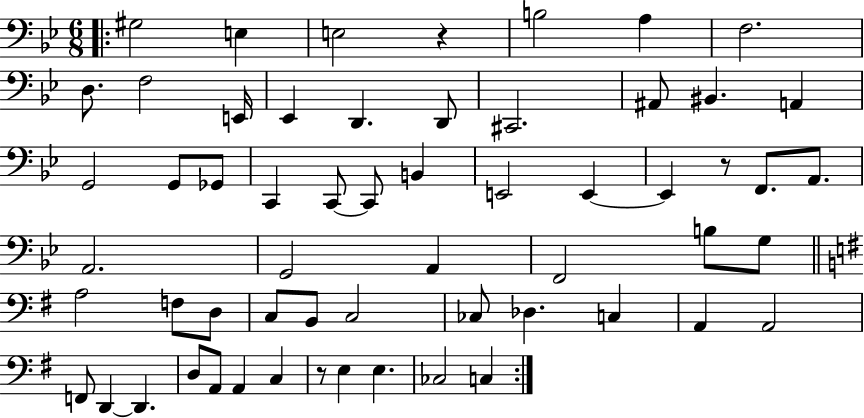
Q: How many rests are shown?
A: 3